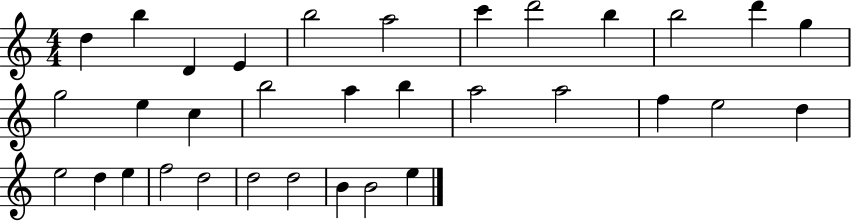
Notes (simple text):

D5/q B5/q D4/q E4/q B5/h A5/h C6/q D6/h B5/q B5/h D6/q G5/q G5/h E5/q C5/q B5/h A5/q B5/q A5/h A5/h F5/q E5/h D5/q E5/h D5/q E5/q F5/h D5/h D5/h D5/h B4/q B4/h E5/q